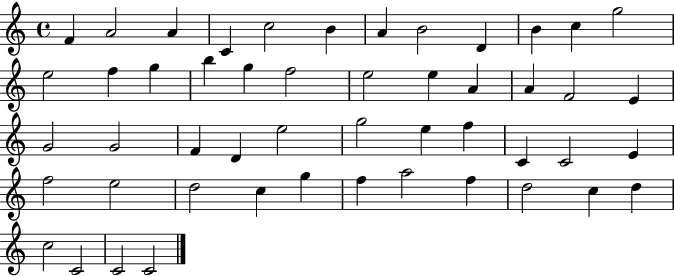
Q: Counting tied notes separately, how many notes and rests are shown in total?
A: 50